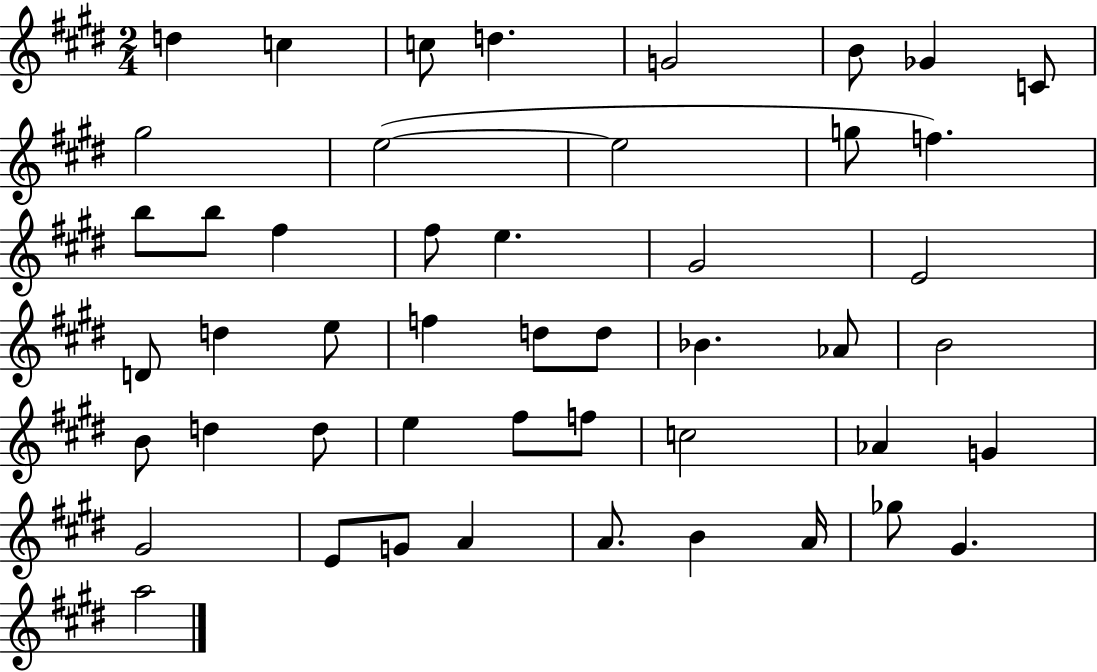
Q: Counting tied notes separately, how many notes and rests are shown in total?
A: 48